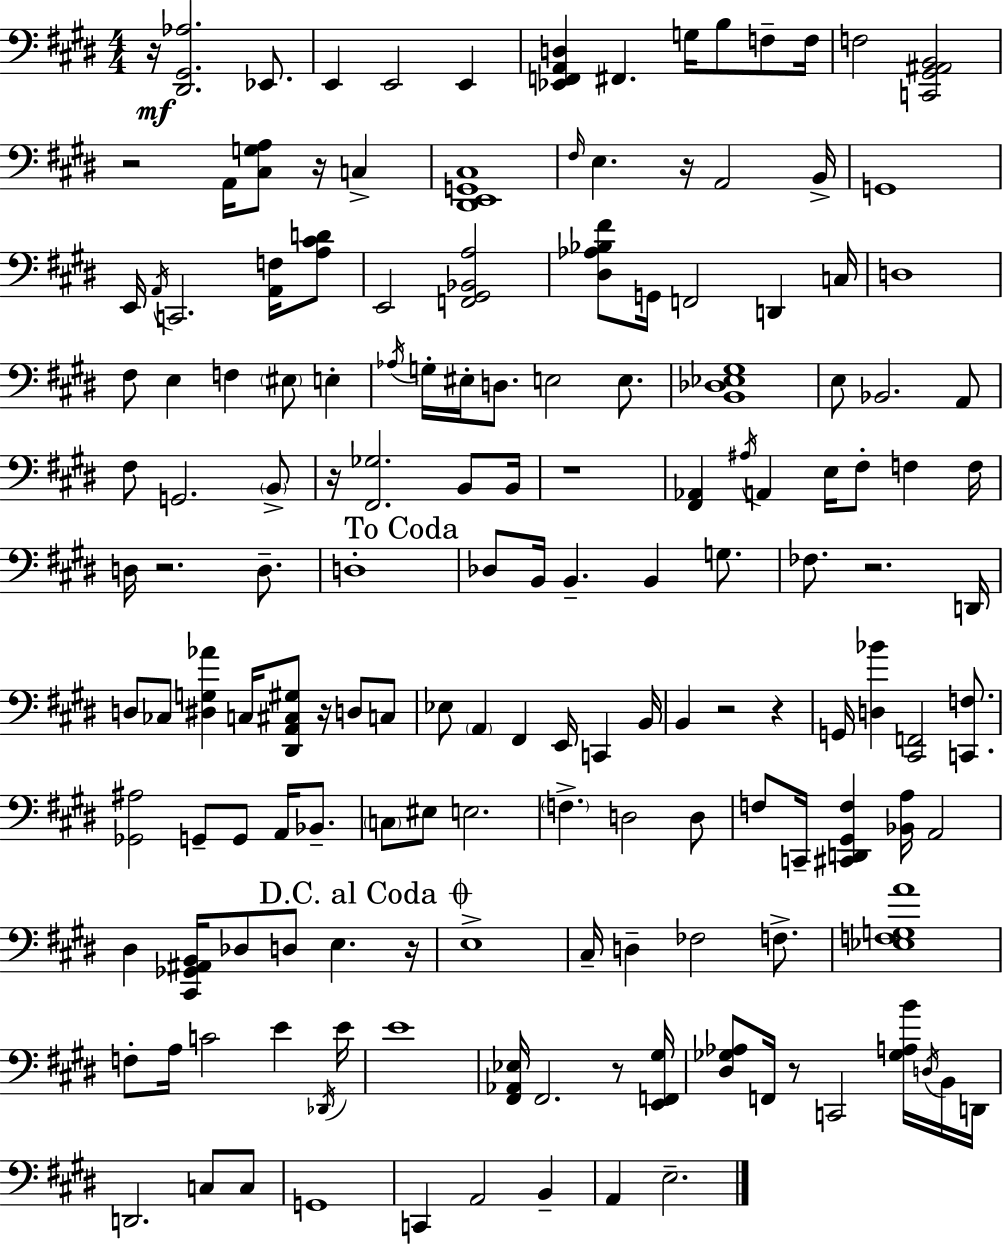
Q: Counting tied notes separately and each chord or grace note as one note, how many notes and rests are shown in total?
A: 158